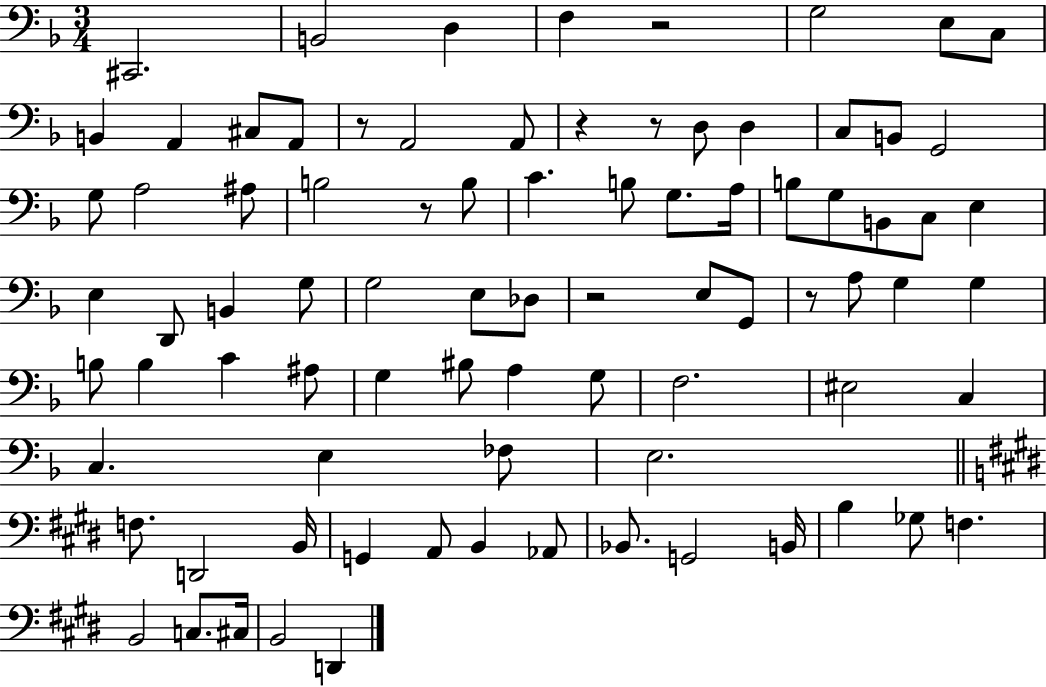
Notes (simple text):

C#2/h. B2/h D3/q F3/q R/h G3/h E3/e C3/e B2/q A2/q C#3/e A2/e R/e A2/h A2/e R/q R/e D3/e D3/q C3/e B2/e G2/h G3/e A3/h A#3/e B3/h R/e B3/e C4/q. B3/e G3/e. A3/s B3/e G3/e B2/e C3/e E3/q E3/q D2/e B2/q G3/e G3/h E3/e Db3/e R/h E3/e G2/e R/e A3/e G3/q G3/q B3/e B3/q C4/q A#3/e G3/q B#3/e A3/q G3/e F3/h. E#3/h C3/q C3/q. E3/q Fb3/e E3/h. F3/e. D2/h B2/s G2/q A2/e B2/q Ab2/e Bb2/e. G2/h B2/s B3/q Gb3/e F3/q. B2/h C3/e. C#3/s B2/h D2/q